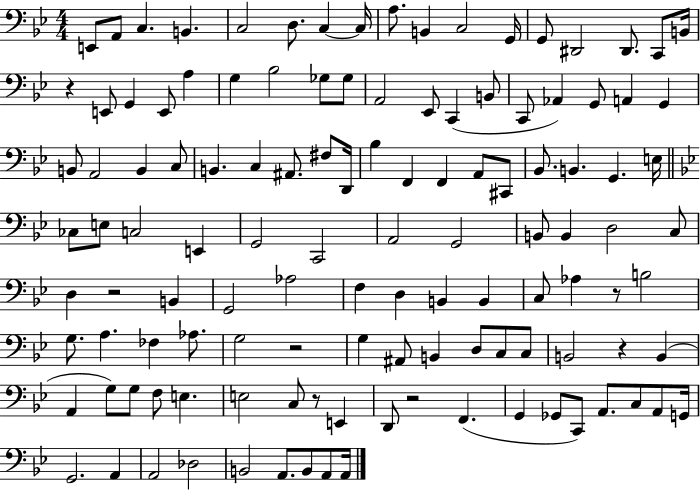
X:1
T:
M:4/4
L:1/8
K:Bb clef=bass
=E,, A,, C,3 =B,,3 | C,4 D,3/2 C,2- C,/2 | A,3/2 =B,,2 C,4 G,,/2 | G,, ^D,,4 ^D,,3/2 C,, =B,,/2 |
z2 =E,, G,,2 =E,, A,2 | G,2 B,4 _G, _G, | A,,4 E,, (C,,2 =B,, | C,, _A,,2) G,, =A,,2 G,,2 |
=B,, A,,4 =B,,2 C, | =B,,3 C,2 ^A,,3/2 ^F, D,,/2 | B,2 F,,2 F,,2 A,, ^C,, | B,,3/2 =B,,3 G,,3 =E,/2 ||
K:Bb clef=bass
_C, =E, =C,4 =E,,2 | G,,4 C,,4 | A,,4 G,,4 | =B,, =B,,2 D,4 C, |
D,2 z4 =B,,2 | G,,4 _A,4 | F,2 D,2 =B,,2 =B,,2 | C, _A,2 z =B,4 |
G,3/2 A,3 _F,2 _A,3/2 | G,4 z4 | G,2 ^A,, =B,,2 D, C, C, | =B,,4 z2 (=B,,2 |
A,,2 G,) G, F, =E,3 | =E,4 C, z =E,,2 | D,, z4 (F,,3 | G,,2 _G,, C,,) A,,3/2 C, A,, =G,,/2 |
G,,6 A,,2 | A,,4 _D,4 | =B,,4 A,,3/2 =B,, A,, A,,/2 |]